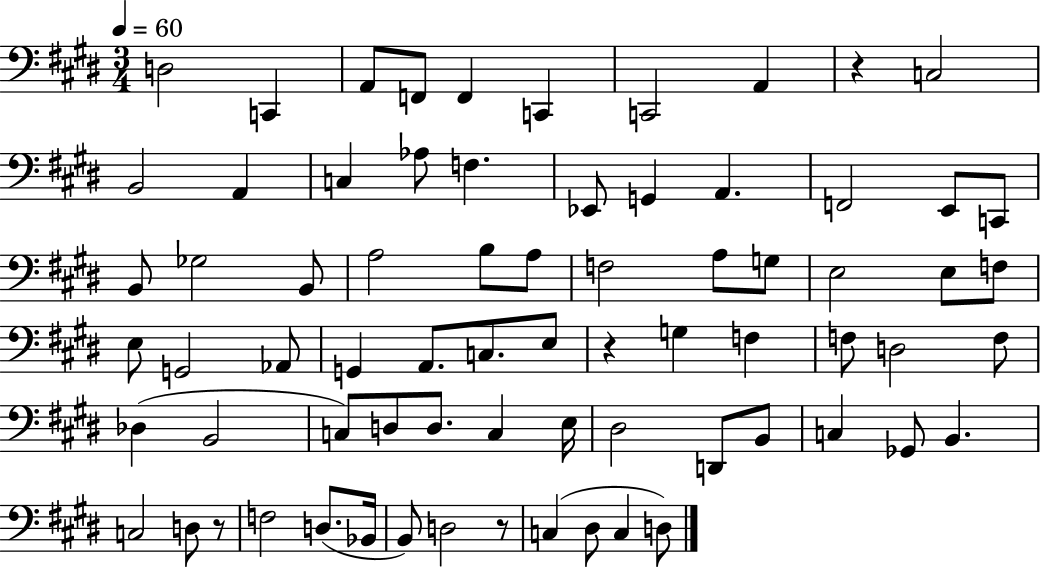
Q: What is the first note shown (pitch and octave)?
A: D3